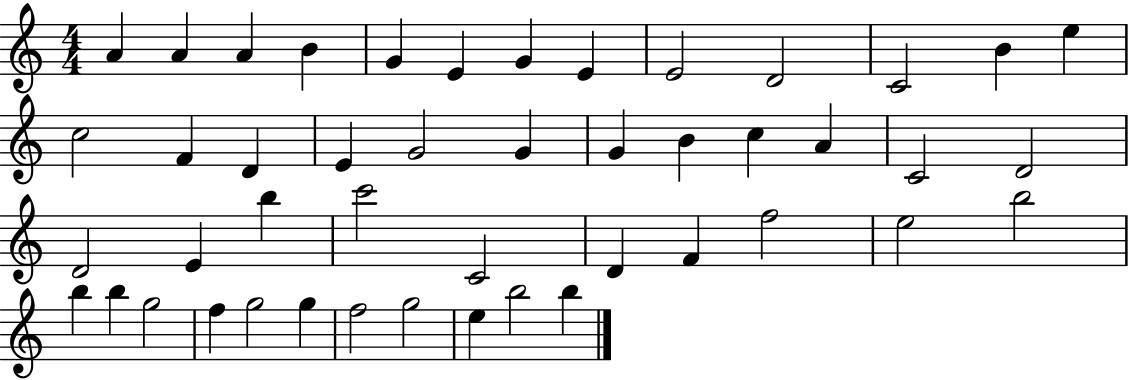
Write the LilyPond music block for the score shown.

{
  \clef treble
  \numericTimeSignature
  \time 4/4
  \key c \major
  a'4 a'4 a'4 b'4 | g'4 e'4 g'4 e'4 | e'2 d'2 | c'2 b'4 e''4 | \break c''2 f'4 d'4 | e'4 g'2 g'4 | g'4 b'4 c''4 a'4 | c'2 d'2 | \break d'2 e'4 b''4 | c'''2 c'2 | d'4 f'4 f''2 | e''2 b''2 | \break b''4 b''4 g''2 | f''4 g''2 g''4 | f''2 g''2 | e''4 b''2 b''4 | \break \bar "|."
}